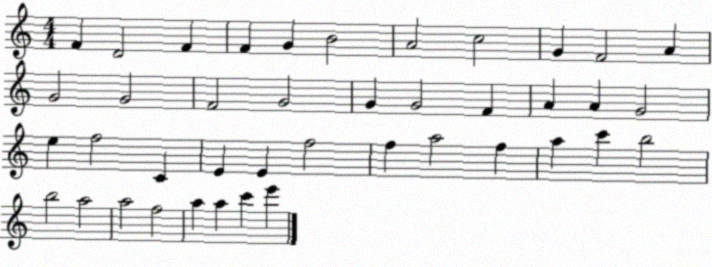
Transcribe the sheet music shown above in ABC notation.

X:1
T:
M:4/4
L:1/8
K:C
F2 D4 F2 | F2 G2 B4 | A4 c4 | G2 F4 A2 |
G4 G4 | F4 G4 | G2 G4 F2 | A2 A2 G4 |
e2 f4 C2 | E2 E2 f4 | f2 a4 f2 | a2 c'2 b4 |
b4 a4 | a4 f4 | a2 a2 c'2 e'2 |]